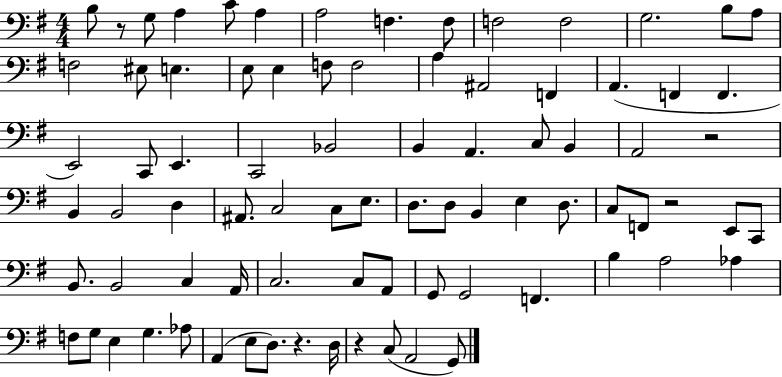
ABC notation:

X:1
T:
M:4/4
L:1/8
K:G clef=bass
B, z G, A,2 C A,2 | A,4 =F,3 =F, | =F,4 =F,4 | G,6 B, A, |
=F,4 ^E, =E,3 | E, E,2 =F, =F,4 | A,2 ^A,,4 =F,,2 | (A,,3 =F,,2 =F,,3 |
E,,4) C,, E,,3 | C,,4 _B,,4 | B,,2 A,,3 C, B,,2 | A,,4 z4 |
B,,2 B,,4 D,2 | ^A,,3/2 C,4 C, E,3/2 | D,3/2 D, B,,2 E,2 D,3/2 | C, =F,, z4 E,, C,, |
B,,3/2 B,,4 C,2 A,,/2 | C,6 C, A,, | G,, G,,4 =F,,3 | B,2 A,4 _A,2 |
=F, G, E,2 G,3 _A, | (A,,2 E, D,3/2) z3 D,/2 | z2 (C, A,,4 G,,) |]